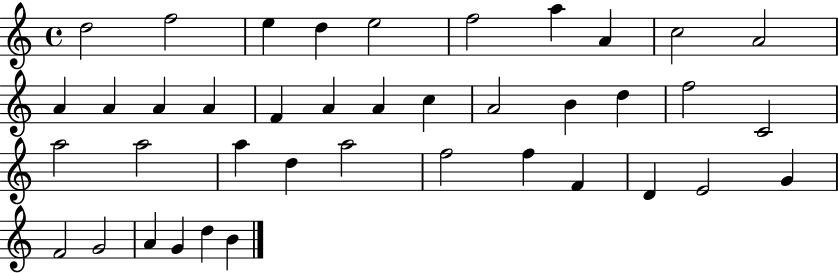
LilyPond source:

{
  \clef treble
  \time 4/4
  \defaultTimeSignature
  \key c \major
  d''2 f''2 | e''4 d''4 e''2 | f''2 a''4 a'4 | c''2 a'2 | \break a'4 a'4 a'4 a'4 | f'4 a'4 a'4 c''4 | a'2 b'4 d''4 | f''2 c'2 | \break a''2 a''2 | a''4 d''4 a''2 | f''2 f''4 f'4 | d'4 e'2 g'4 | \break f'2 g'2 | a'4 g'4 d''4 b'4 | \bar "|."
}